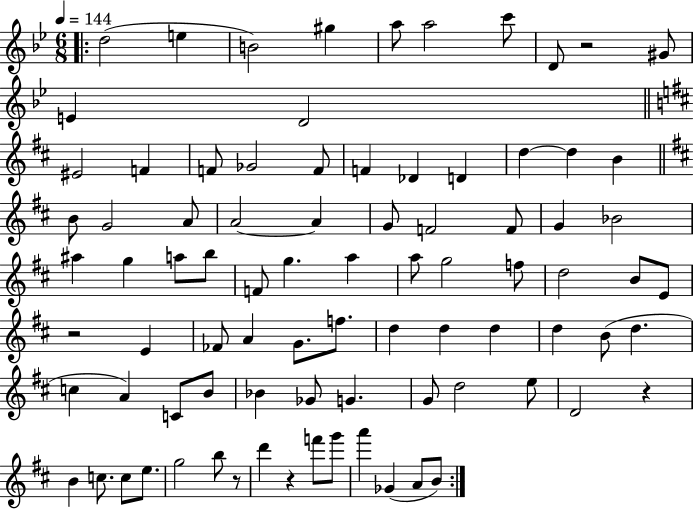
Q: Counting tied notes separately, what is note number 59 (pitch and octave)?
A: C4